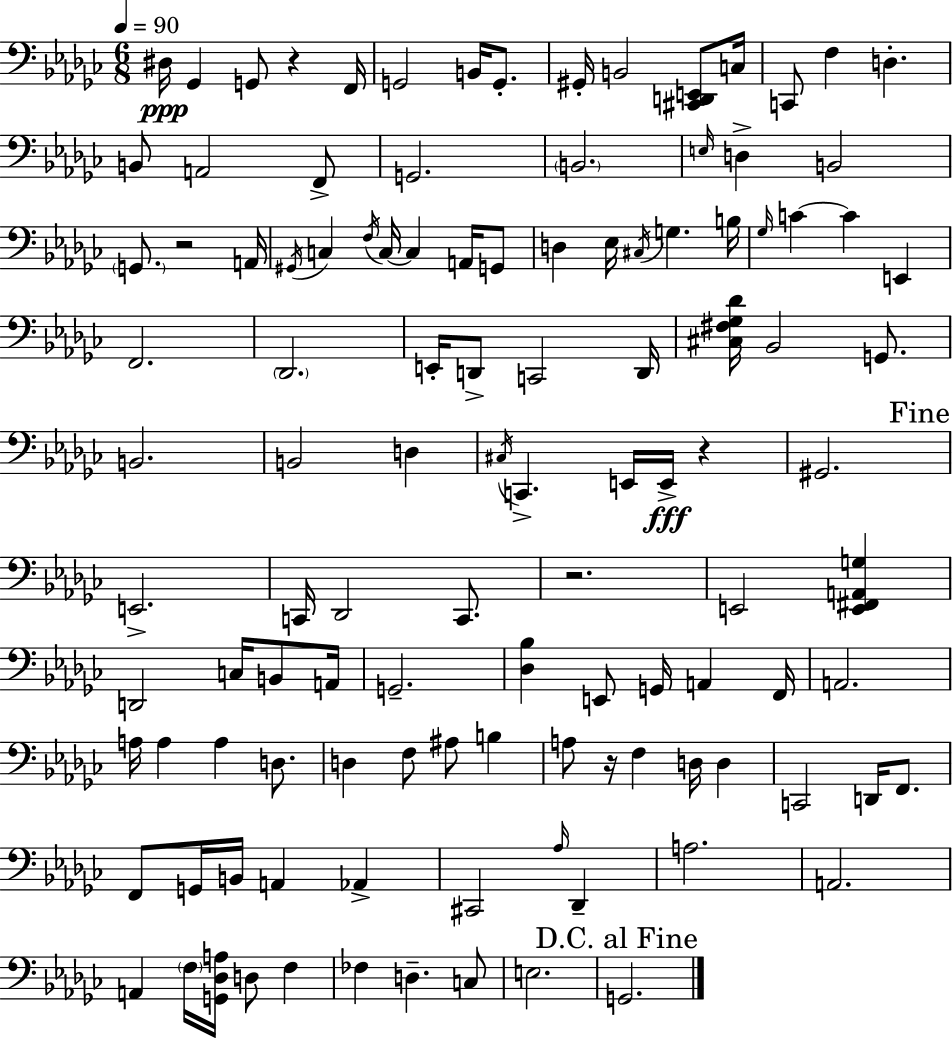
{
  \clef bass
  \numericTimeSignature
  \time 6/8
  \key ees \minor
  \tempo 4 = 90
  dis16\ppp ges,4 g,8 r4 f,16 | g,2 b,16 g,8.-. | gis,16-. b,2 <cis, d, e,>8 c16 | c,8 f4 d4.-. | \break b,8 a,2 f,8-> | g,2. | \parenthesize b,2. | \grace { e16 } d4-> b,2 | \break \parenthesize g,8. r2 a,16 | \acciaccatura { gis,16 } c4 \acciaccatura { f16 } c16~ c4 a,16 g,8 | d4 ees16 \acciaccatura { cis16 } g4. b16 | \grace { ges16 } c'4~ c'4 e,4 | \break f,2. | \parenthesize des,2. | e,16-. d,8-> c,2 d,16 | <cis fis ges des'>16 bes,2 g,8. | \break b,2. | b,2 d4 | \acciaccatura { cis16 } c,4.-> e,16 e,16->\fff r4 | gis,2. | \break \once \override Score.RehearsalMark.break-visibility = #begin-of-line-invisible \once \override Score.RehearsalMark.self-alignment-X = #RIGHT \mark "Fine" e,2.-> | c,16 des,2 c,8. | r2. | e,2 <e, fis, a, g>4 | \break d,2 c16 b,8 a,16 | g,2.-- | <des bes>4 e,8 g,16 a,4 f,16 | a,2. | \break a16 a4 a4 d8. | d4 f8 ais8 b4 | a8 r16 f4 d16 d4 | c,2 d,16 f,8. | \break f,8 g,16 b,16 a,4 aes,4-> | cis,2 \grace { aes16 } des,4-- | a2. | a,2. | \break a,4 \parenthesize f16 <g, des a>16 d8 f4 | fes4 d4.-- c8 | e2. | g,2. | \break \once \override Score.RehearsalMark.break-visibility = #begin-of-line-invisible \once \override Score.RehearsalMark.self-alignment-X = #RIGHT \mark "D.C. al Fine" \bar "|."
}